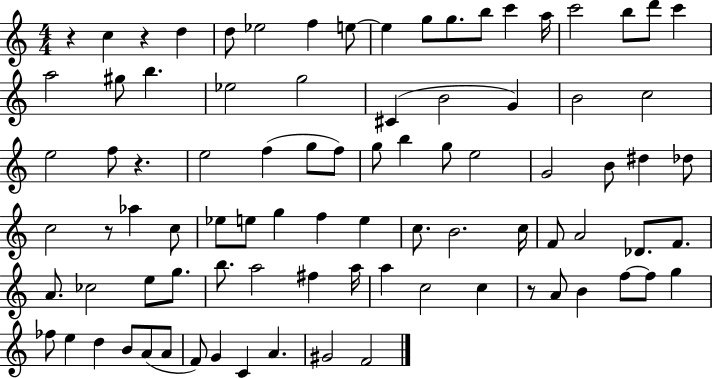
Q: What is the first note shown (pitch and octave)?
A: C5